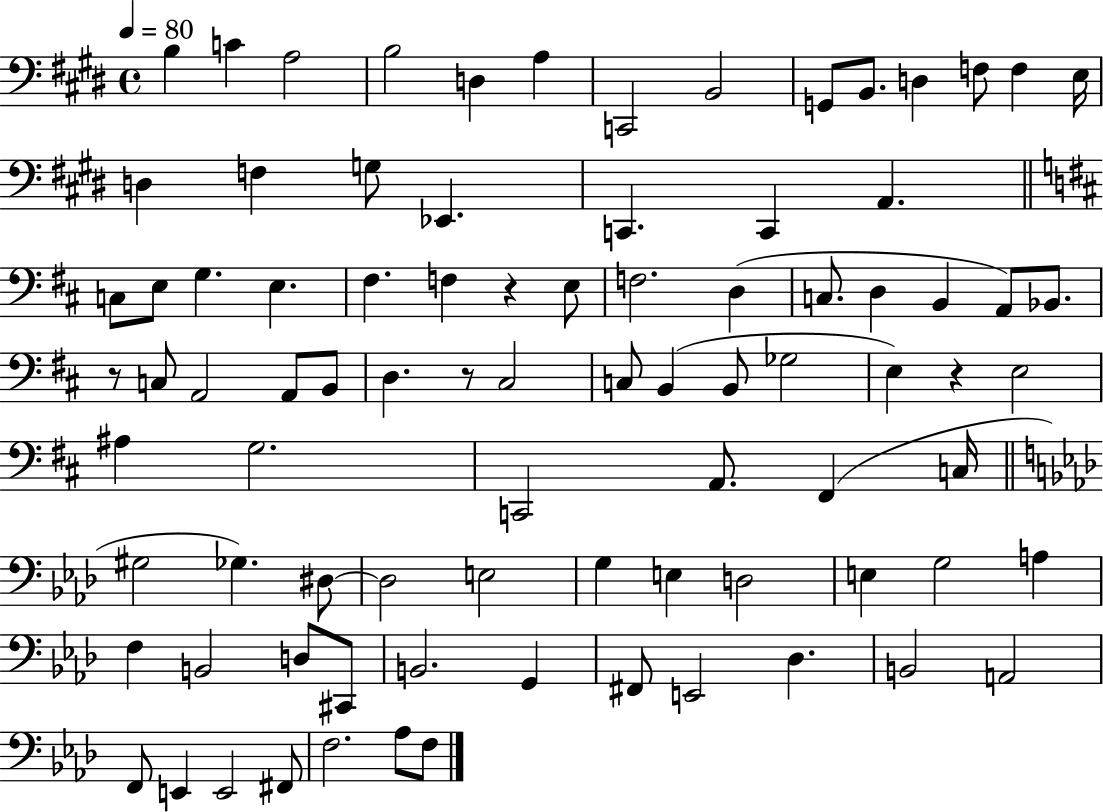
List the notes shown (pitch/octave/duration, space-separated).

B3/q C4/q A3/h B3/h D3/q A3/q C2/h B2/h G2/e B2/e. D3/q F3/e F3/q E3/s D3/q F3/q G3/e Eb2/q. C2/q. C2/q A2/q. C3/e E3/e G3/q. E3/q. F#3/q. F3/q R/q E3/e F3/h. D3/q C3/e. D3/q B2/q A2/e Bb2/e. R/e C3/e A2/h A2/e B2/e D3/q. R/e C#3/h C3/e B2/q B2/e Gb3/h E3/q R/q E3/h A#3/q G3/h. C2/h A2/e. F#2/q C3/s G#3/h Gb3/q. D#3/e D#3/h E3/h G3/q E3/q D3/h E3/q G3/h A3/q F3/q B2/h D3/e C#2/e B2/h. G2/q F#2/e E2/h Db3/q. B2/h A2/h F2/e E2/q E2/h F#2/e F3/h. Ab3/e F3/e